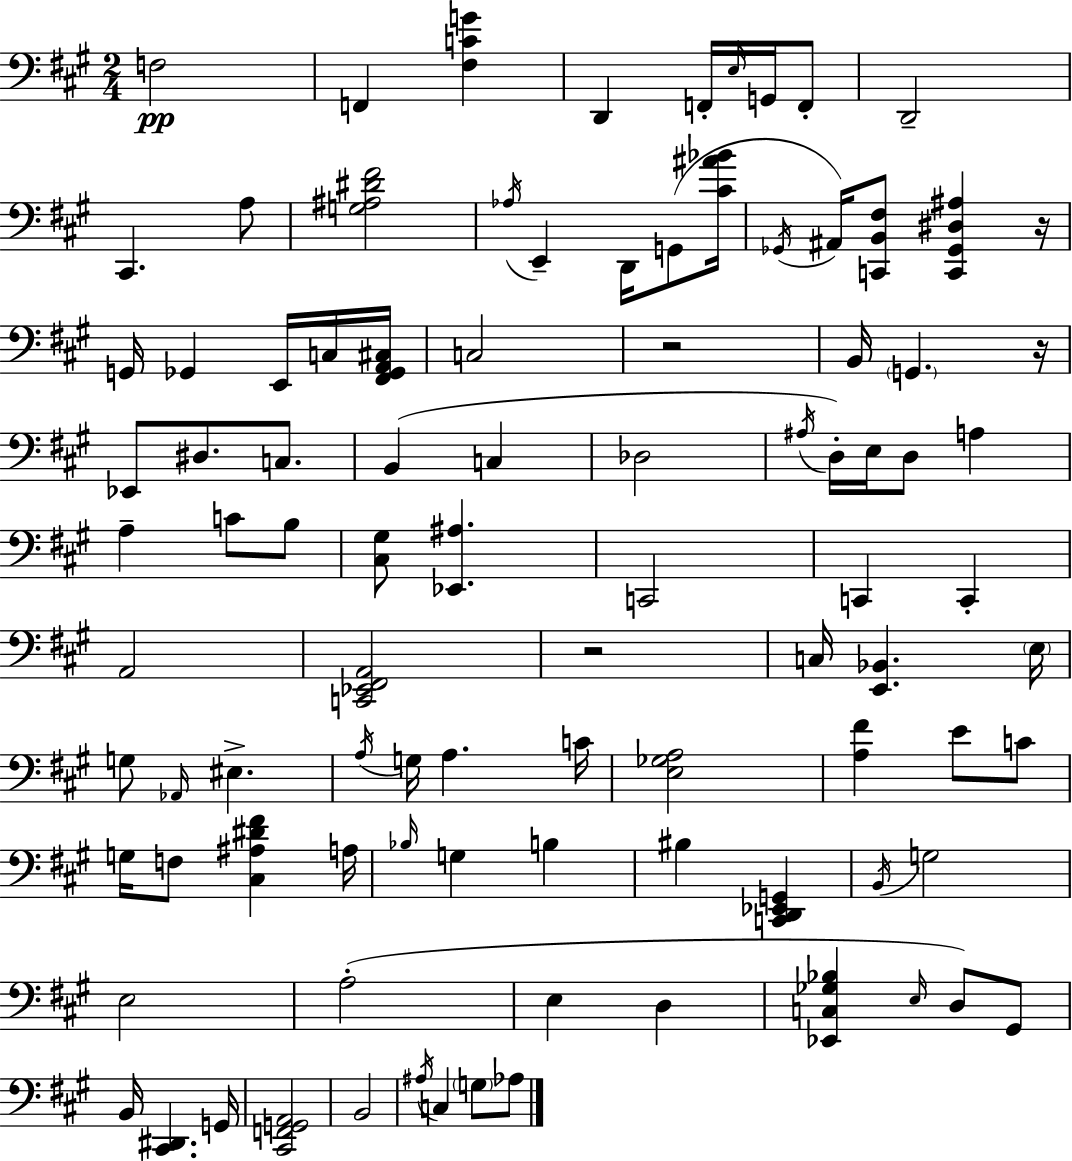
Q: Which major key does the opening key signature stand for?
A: A major